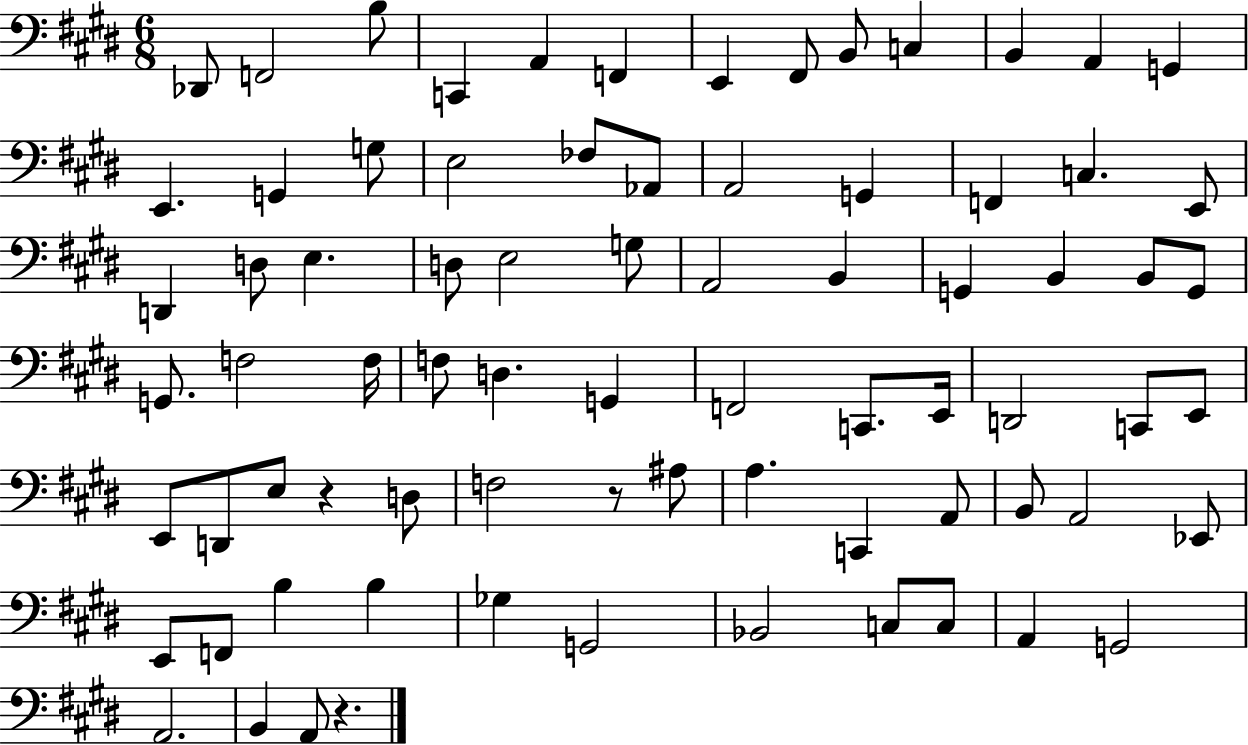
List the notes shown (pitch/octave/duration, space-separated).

Db2/e F2/h B3/e C2/q A2/q F2/q E2/q F#2/e B2/e C3/q B2/q A2/q G2/q E2/q. G2/q G3/e E3/h Fb3/e Ab2/e A2/h G2/q F2/q C3/q. E2/e D2/q D3/e E3/q. D3/e E3/h G3/e A2/h B2/q G2/q B2/q B2/e G2/e G2/e. F3/h F3/s F3/e D3/q. G2/q F2/h C2/e. E2/s D2/h C2/e E2/e E2/e D2/e E3/e R/q D3/e F3/h R/e A#3/e A3/q. C2/q A2/e B2/e A2/h Eb2/e E2/e F2/e B3/q B3/q Gb3/q G2/h Bb2/h C3/e C3/e A2/q G2/h A2/h. B2/q A2/e R/q.